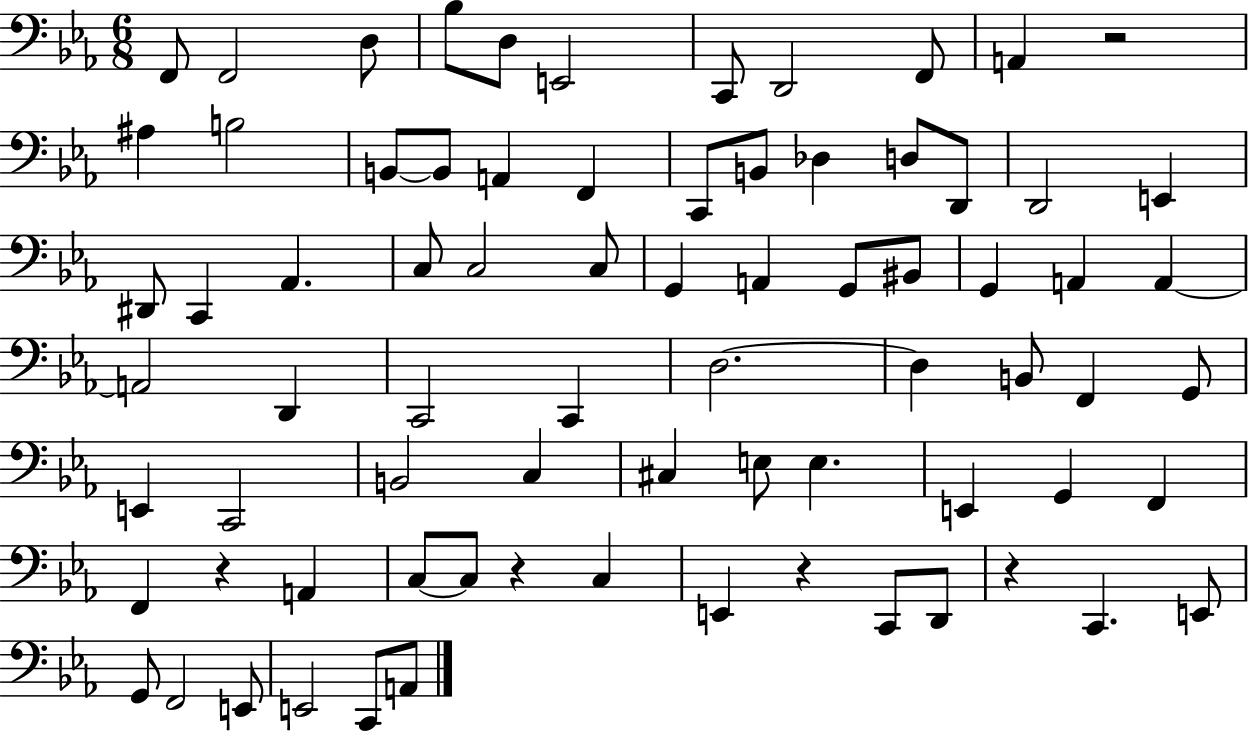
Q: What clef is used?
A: bass